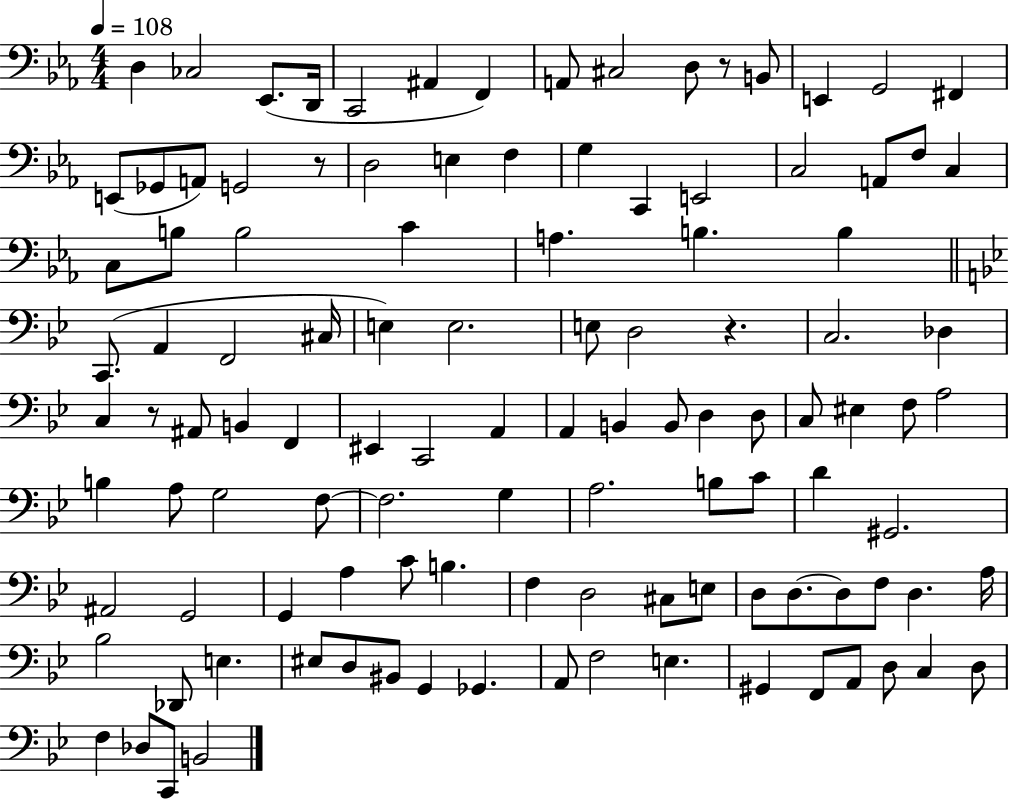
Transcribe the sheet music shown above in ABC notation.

X:1
T:
M:4/4
L:1/8
Q:1/4=108
K:Eb clef=bass
D,2 _C,4 (E,,3/2 D,,/2 | C,,4 ^A,,2 F,,2) | =A,, ^C,4 D, z =B,, | =E,,2 G,,4 ^F,,2 |
(=E,, _G,, =A,,) =G,,4 z | D,4 =E,2 F,2 | G,2 C,,2 =E,,4 | C,4 =A,, F, C,2 |
C, =B, =B,4 C2 | =A,3 =B,3 =B,2 ||
K:Bb clef=bass
(C,,3/2 A,,2 F,,4 ^C,/2 | =E,2) =E,6 | =E, D,4 z3 | C,6 _D,2 |
C,2 z ^A,, =B,,2 F,,2 | ^E,,2 C,,4 A,,2 | A,,2 =B,,2 =B,, D,2 D, | C, ^E,2 F, A,4 |
=B,2 A, G,4 F,- | F,6 G,2 | A,6 =B, C | D2 ^G,,6 |
^A,,4 G,,4 | G,,2 A,2 C =B,3 | F,2 D,4 ^C, =E, | D, D,3/2- D, F, D,3 A,/2 |
B,4 _D,, =E,3 | ^E, D, ^B,, G,,2 _G,,3 | A,, F,4 =E,3 | ^G,,2 F,, A,, D, C,2 D, |
F,2 _D, C,, =B,,4 |]